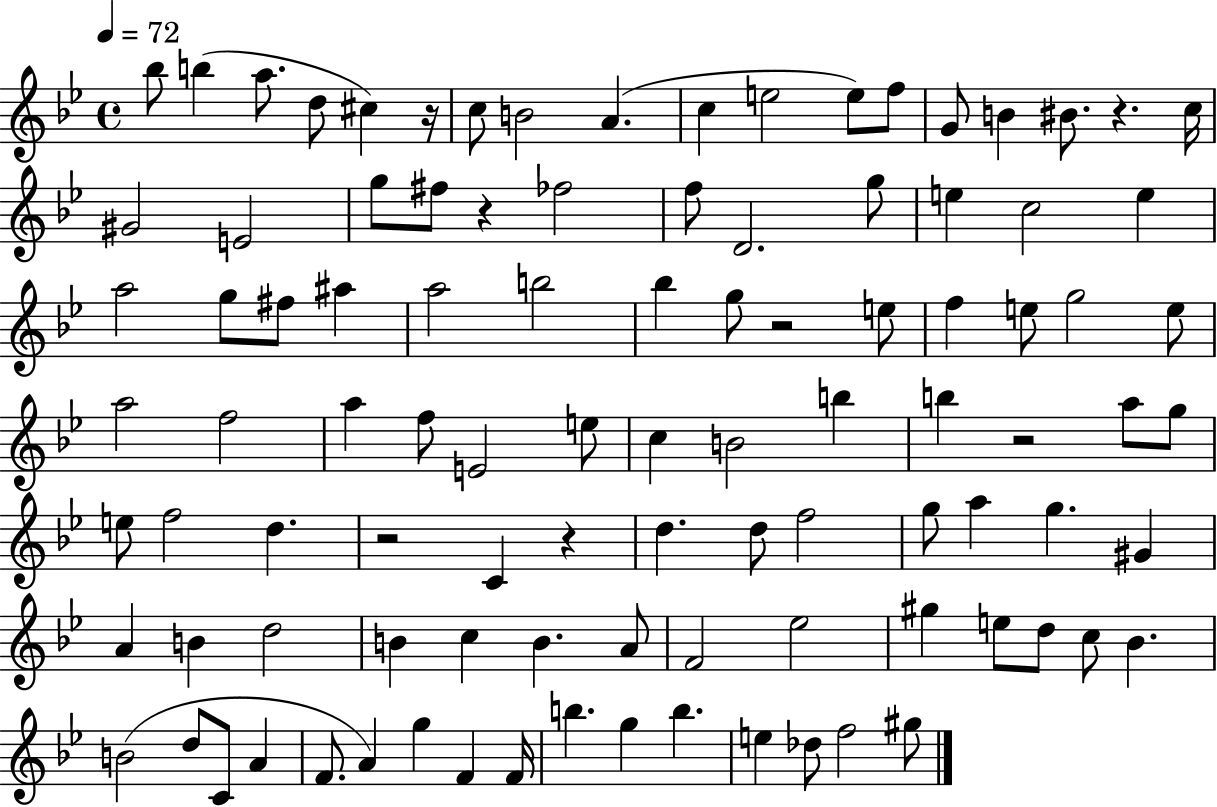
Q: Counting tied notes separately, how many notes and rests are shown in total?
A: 100